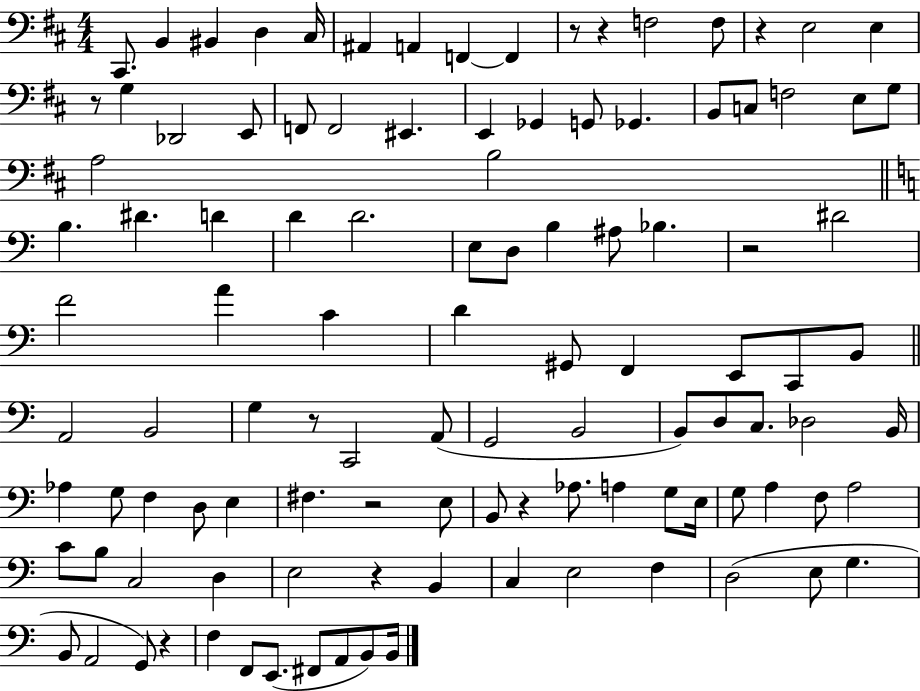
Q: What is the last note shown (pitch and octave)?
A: B2